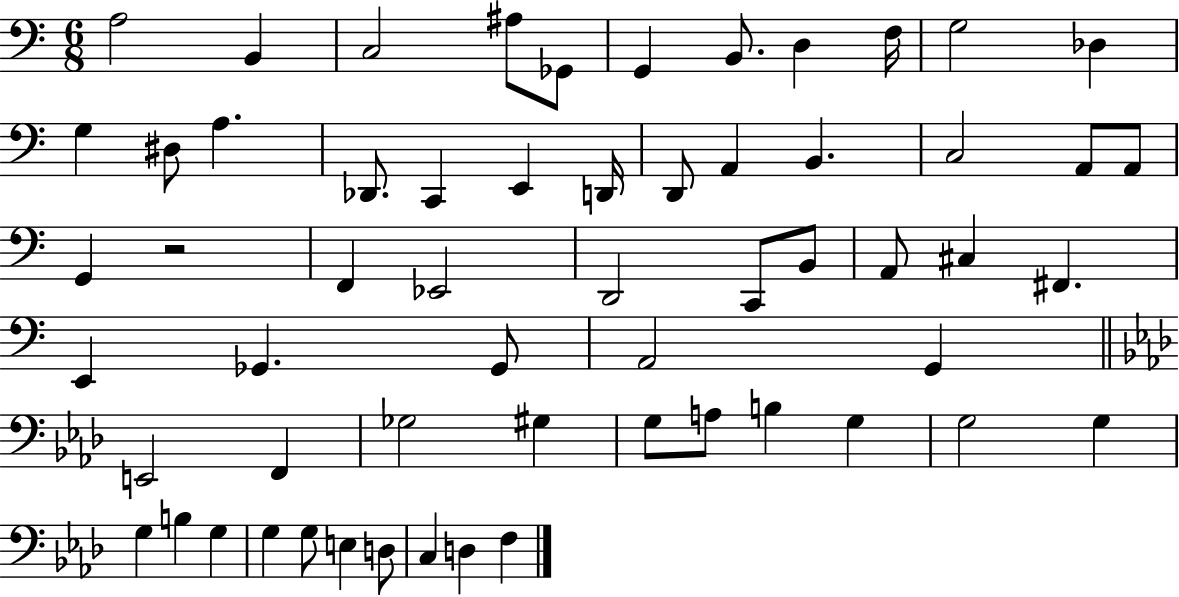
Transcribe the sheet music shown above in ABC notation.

X:1
T:
M:6/8
L:1/8
K:C clef=bass
A,4 B,,2 | C,4 ^A, _G,, | G,,2 B,,3/2 D,2 F,/2 | G,4 _D,2 |
G,2 ^D, A,3 | _D,,3/2 C,,2 E,,2 =D,,/2 | D,, A,,2 B,,3 | C,4 A,, A,, |
G,,2 z4 | F,,2 _E,,4 | D,,4 C,, B,, | A,, ^C,2 ^F,,3 |
E,,2 _G,,3 _G,, | A,,4 G,,2 ||
K:Ab clef=bass
=E,,4 F,,2 | _G,4 ^G,2 | G, =A, =B,2 G,2 | G,4 G,2 |
G,2 =B,2 G,2 | G,2 G, =E,2 =D, | C,2 =D,2 F,2 |]